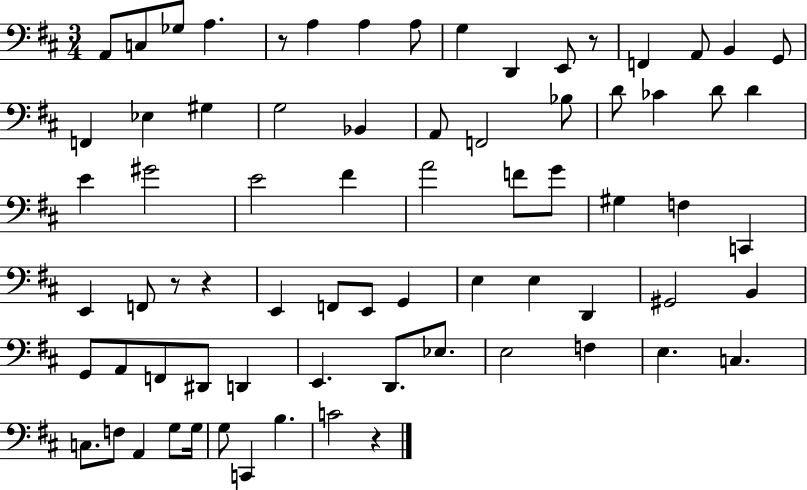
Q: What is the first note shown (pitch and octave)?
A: A2